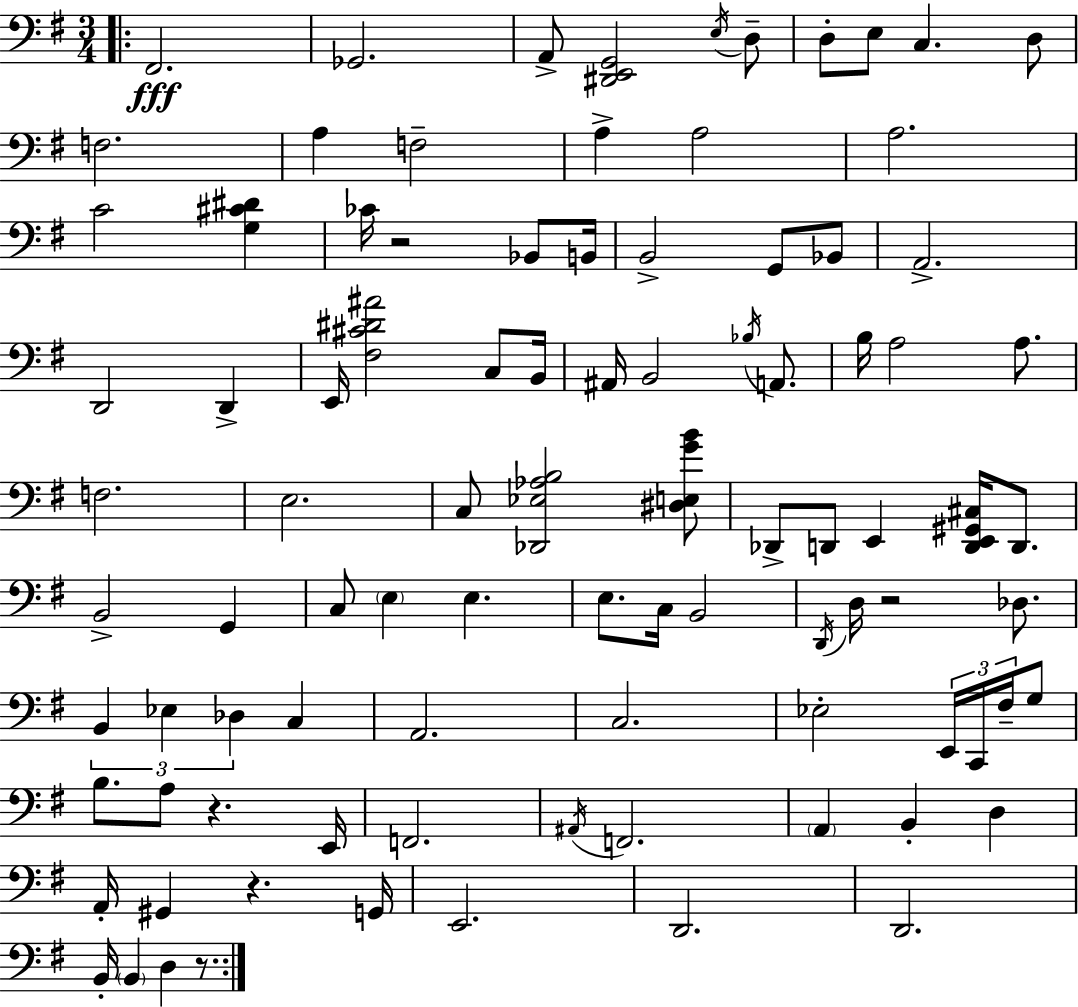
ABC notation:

X:1
T:
M:3/4
L:1/8
K:G clef=bass
|: !fff!F,,6 | _G,,6 | !accent!A,, [^D,,E,,G,,]4 {/E,/2} !tenuto!=D, | .D, E, C,3 D, |
=F,6 | A,2 !tenuto!=F,4 | !accent!A,2 A,4 | A,6 |
C4 [G,^C^D]2 | _C/2 z4 _B,, =B,,/2 | !accent!B,,4 G,, _B,, | !accent!A,,6 |
D,,4 !accent!D,,2 | E,,/2 [F,^C^D^A]4 =C, B,,/2 | ^A,,/2 B,,4 {/_B,/2} =A,,3/2 | B,/2 A,4 A,3/2 |
=F,6 | E,6 | C, [_D,,_E,_A,B,]4 [^D,=E,GB] | !accent!_D,, =D,, E,,2 [=D,,E,,^G,,^C,]/2 =D,,3/2 |
!accent!B,,4 G,,2 | C, E,2 E,3 | E,3/2 C,/2 B,,4 | {/D,,/2} D,/2 z4 _D,3/2 |
(3B,,2 _E,2 _D,2 C,2 | A,,6 | C,6 | ._E,4 (3=E,,/2 C,,/2 !tenuto!F,/2 G, |
B,3/2 A, z3 E,,/2 | =F,,6 | {/^A,,/2} =F,,6 | A,,2 .B,,2 D,2 |
.A,,/2 ^G,,2 z3 =G,,/2 | E,,6 | D,,6 | D,,6 |
.B,,/2 B,,2 D,2 z3/2 :|